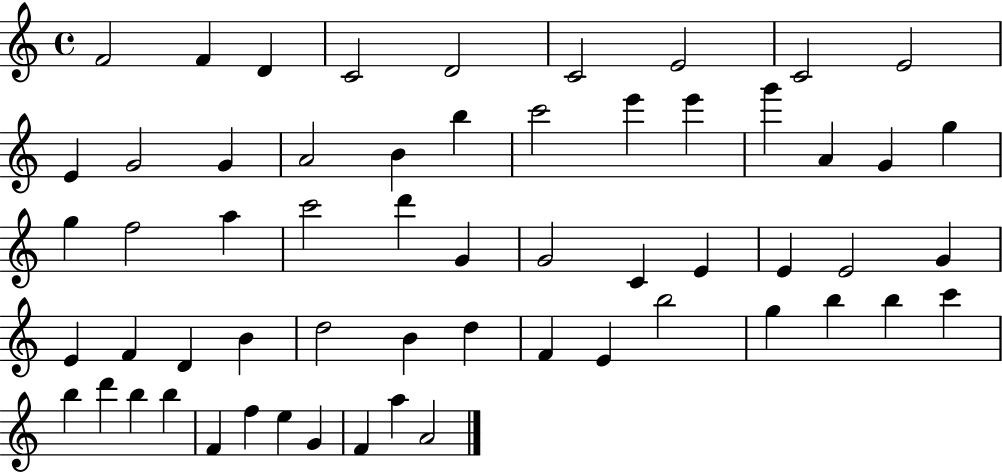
{
  \clef treble
  \time 4/4
  \defaultTimeSignature
  \key c \major
  f'2 f'4 d'4 | c'2 d'2 | c'2 e'2 | c'2 e'2 | \break e'4 g'2 g'4 | a'2 b'4 b''4 | c'''2 e'''4 e'''4 | g'''4 a'4 g'4 g''4 | \break g''4 f''2 a''4 | c'''2 d'''4 g'4 | g'2 c'4 e'4 | e'4 e'2 g'4 | \break e'4 f'4 d'4 b'4 | d''2 b'4 d''4 | f'4 e'4 b''2 | g''4 b''4 b''4 c'''4 | \break b''4 d'''4 b''4 b''4 | f'4 f''4 e''4 g'4 | f'4 a''4 a'2 | \bar "|."
}